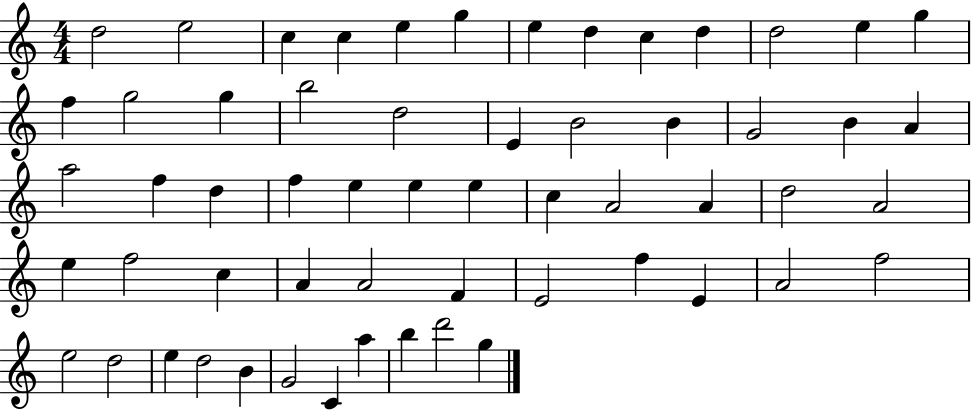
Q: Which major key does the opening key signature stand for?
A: C major